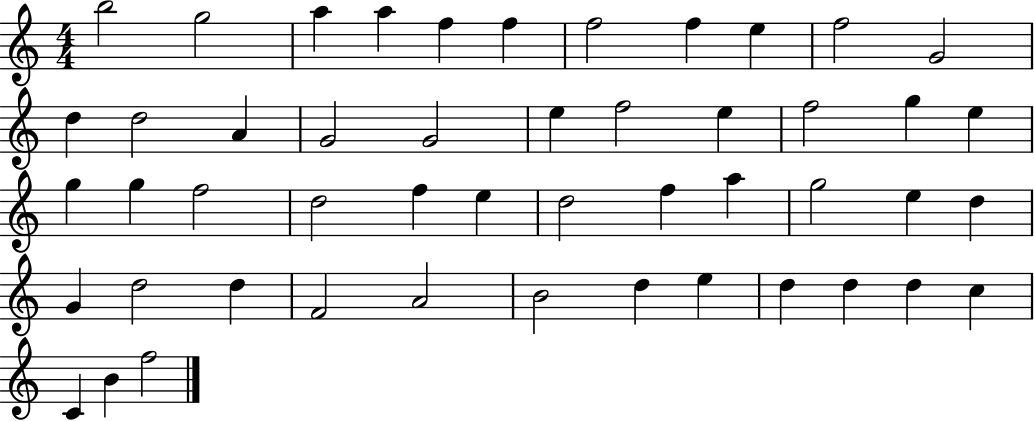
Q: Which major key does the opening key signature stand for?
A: C major